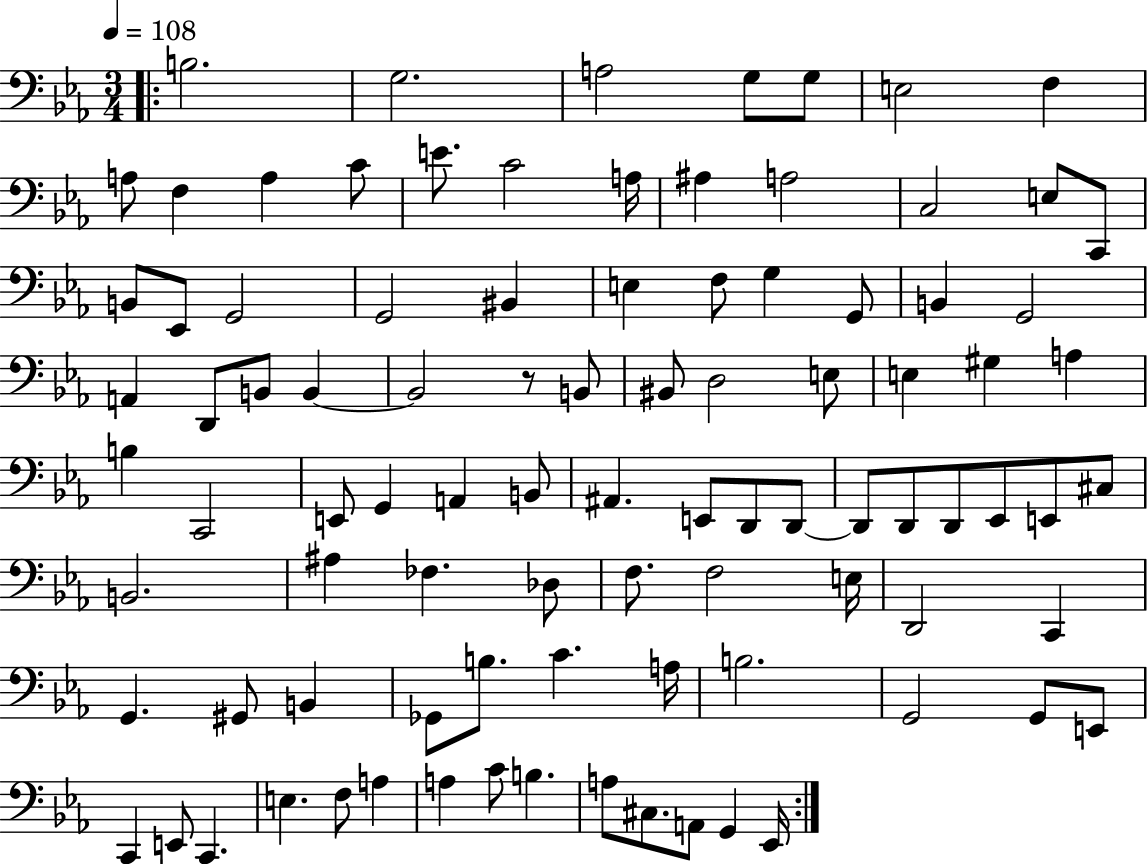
X:1
T:
M:3/4
L:1/8
Q:1/4=108
K:Eb clef=bass
|: =B,6 | G,6 | =A,4 G, G, | =E,4 F,2 |
=A, F,2 =A,2 C | =E3/2 C4 =A,/2 | ^A,2 =A,4 | C,4 =E, C,, |
=B,, E,, G,,4 | G,,4 ^B,,2 | =E,2 F, G,2 G,, | =B,,2 G,,4 |
=A,,2 D,, =B,, =B,,2- | =B,,4 z =B,, | ^B,, D,4 =E, | =E,2 ^G,2 =A,2 |
=B,2 C,,4 | =E,, G,,2 =A,,2 =B,, | ^A,,3 =E,, D,, D,,- | D,, D,, D,, E,, =E,, ^C, |
=B,,6 | ^A,2 _F,3 _D, | F,3/2 F,4 =E,/2 | D,,4 C,,2 |
G,,3 ^G,, =B,,2 | _G,, =B,3/2 C3 =A,/2 | =B,6 | G,,4 G,, =E,, |
C,,2 =E,, C,,3 | =E,3 F, =A,2 | =A,2 C =B,3 | =A, ^C,3/2 =A,, G,,2 E,,/2 :|